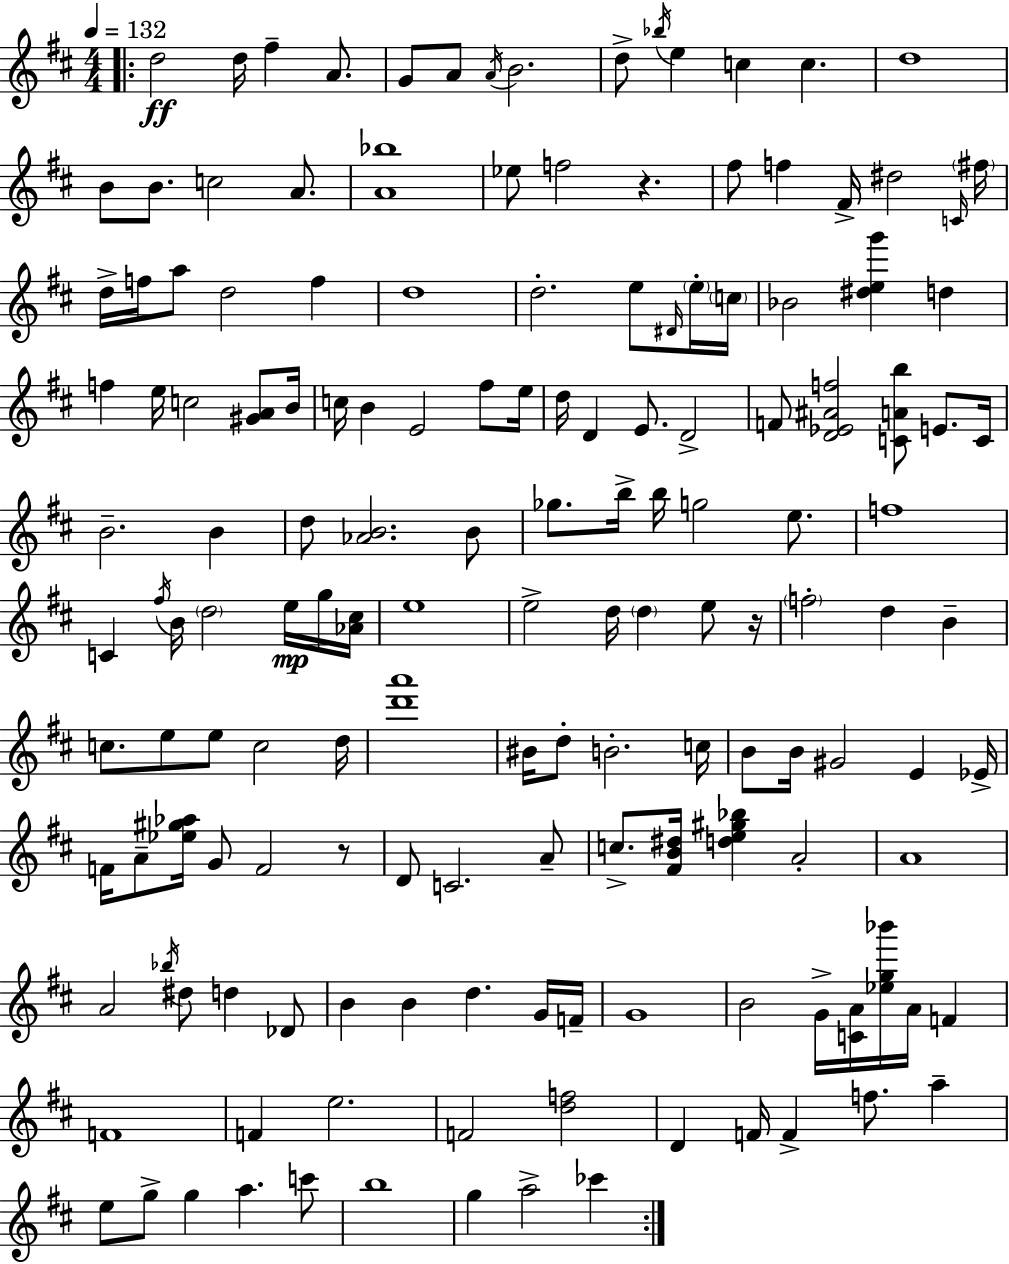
{
  \clef treble
  \numericTimeSignature
  \time 4/4
  \key d \major
  \tempo 4 = 132
  \repeat volta 2 { \bar ".|:" d''2\ff d''16 fis''4-- a'8. | g'8 a'8 \acciaccatura { a'16 } b'2. | d''8-> \acciaccatura { bes''16 } e''4 c''4 c''4. | d''1 | \break b'8 b'8. c''2 a'8. | <a' bes''>1 | ees''8 f''2 r4. | fis''8 f''4 fis'16-> dis''2 \grace { c'16 } \parenthesize fis''16 | \break d''16-> f''16 a''8 d''2 f''4 | d''1 | d''2.-. e''8 \grace { dis'16 } \parenthesize e''16-. \parenthesize c''16 | bes'2 <dis'' e'' g'''>4 d''4 | \break f''4 e''16 c''2 <gis' a'>8 b'16 | c''16 b'4 e'2 fis''8 e''16 | d''16 d'4 e'8. d'2-> | f'8 <d' ees' ais' f''>2 <c' a' b''>8 e'8. c'16 | \break b'2.-- b'4 | d''8 <aes' b'>2. b'8 | ges''8. b''16-> b''16 g''2 e''8. | f''1 | \break c'4 \acciaccatura { fis''16 } b'16 \parenthesize d''2 e''16\mp g''16 <aes' cis''>16 | e''1 | e''2-> d''16 \parenthesize d''4 e''8 r16 | \parenthesize f''2-. d''4 b'4-- | \break c''8. e''8 e''8 c''2 d''16 | <d''' a'''>1 | bis'16 d''8-. b'2.-. c''16 | b'8 b'16 gis'2 e'4 ees'16-> | \break f'16 a'8-- <ees'' gis'' aes''>16 g'8 f'2 r8 | d'8 c'2. a'8-- | c''8.-> <fis' b' dis''>16 <d'' e'' gis'' bes''>4 a'2-. | a'1 | \break a'2 \acciaccatura { bes''16 } dis''8 d''4 des'8 | b'4 b'4 d''4. g'16 f'16-- | g'1 | b'2 g'16-> <c' a'>16 <ees'' g'' bes'''>16 a'16 f'4 | \break f'1 | f'4 e''2. | f'2 <d'' f''>2 | d'4 f'16 f'4-> f''8. a''4-- | \break e''8 g''8-> g''4 a''4. c'''8 | b''1 | g''4 a''2-> ces'''4 | }
}